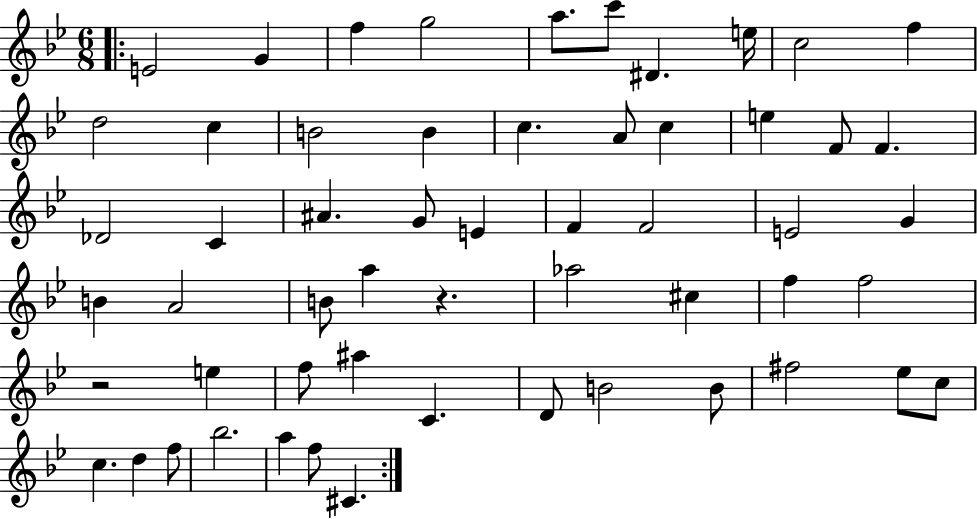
E4/h G4/q F5/q G5/h A5/e. C6/e D#4/q. E5/s C5/h F5/q D5/h C5/q B4/h B4/q C5/q. A4/e C5/q E5/q F4/e F4/q. Db4/h C4/q A#4/q. G4/e E4/q F4/q F4/h E4/h G4/q B4/q A4/h B4/e A5/q R/q. Ab5/h C#5/q F5/q F5/h R/h E5/q F5/e A#5/q C4/q. D4/e B4/h B4/e F#5/h Eb5/e C5/e C5/q. D5/q F5/e Bb5/h. A5/q F5/e C#4/q.